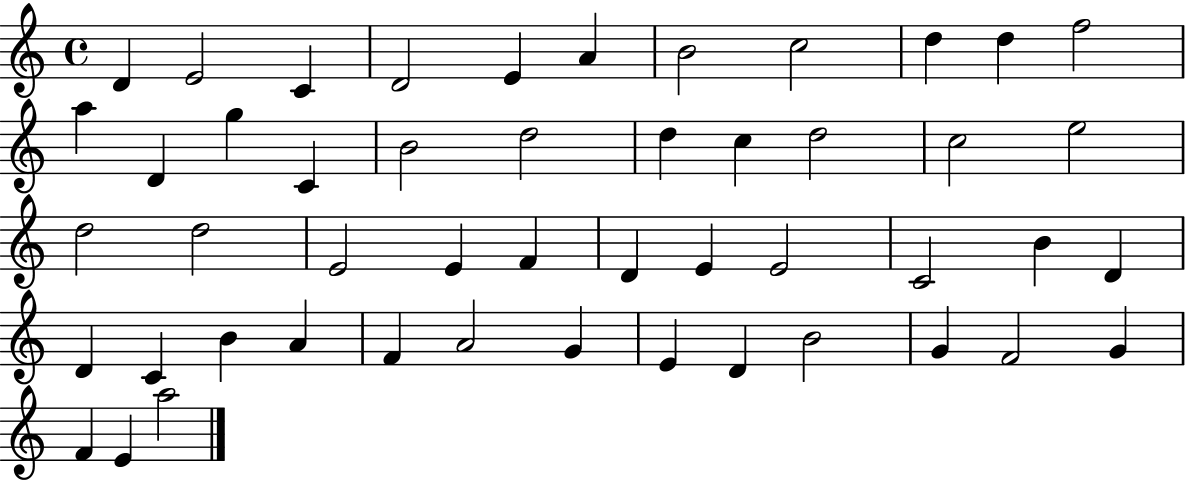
X:1
T:
M:C
L:1/8
K:C
D2 E4 C2 | D4 E2 A2 | B4 c4 | d2 d2 f4 |
a2 D2 g2 C2 | B4 d4 | d2 c2 d4 | c4 e4 |
d4 d4 | E4 E2 F2 | D2 E2 E4 | C4 B2 D2 |
D2 C2 B2 A2 | F2 A4 G2 | E2 D2 B4 | G2 F4 G2 |
F2 E2 a4 |]